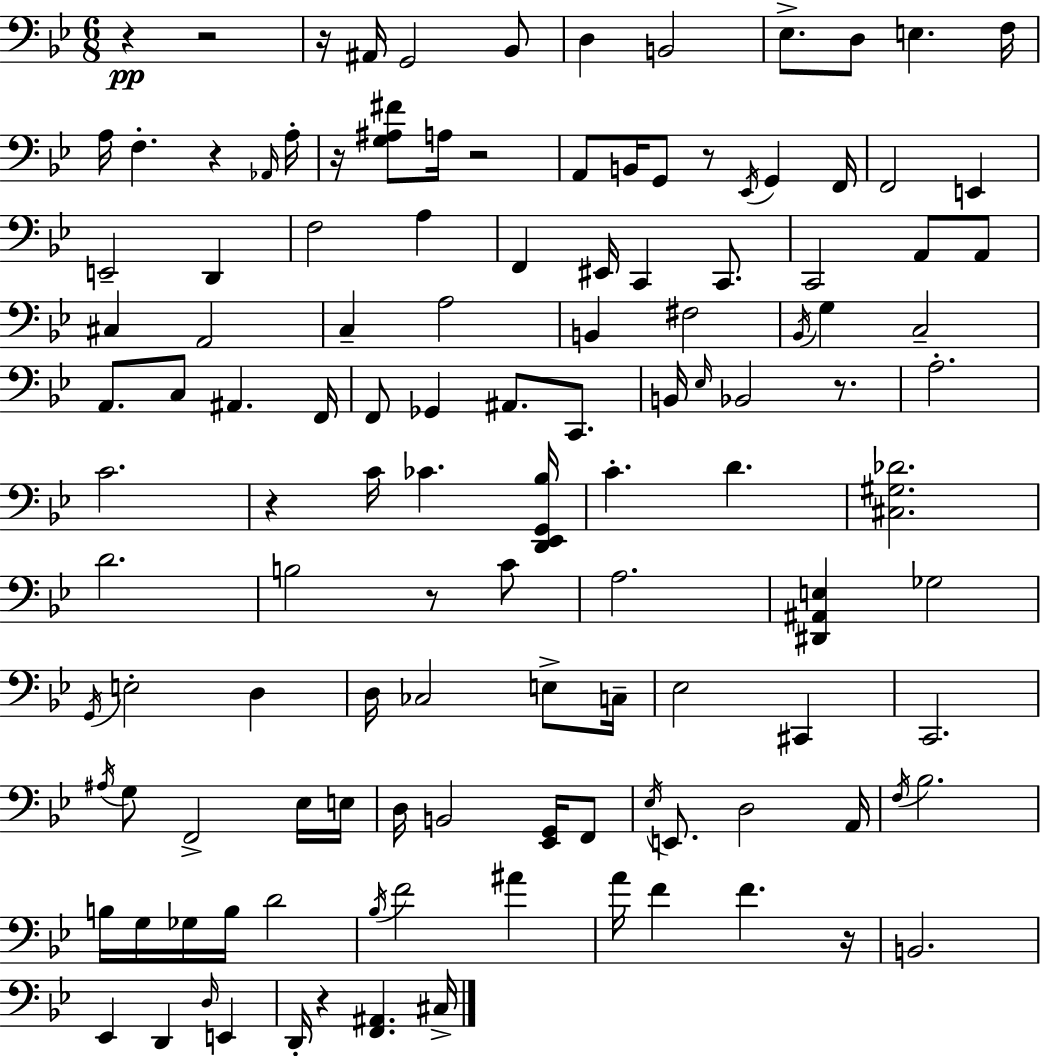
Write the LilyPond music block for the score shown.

{
  \clef bass
  \numericTimeSignature
  \time 6/8
  \key g \minor
  r4\pp r2 | r16 ais,16 g,2 bes,8 | d4 b,2 | ees8.-> d8 e4. f16 | \break a16 f4.-. r4 \grace { aes,16 } a16-. | r16 <g ais fis'>8 a16 r2 | a,8 b,16 g,8 r8 \acciaccatura { ees,16 } g,4 f,16 | f,2 e,4 | \break e,2-- d,4 | f2 a4 | f,4 eis,16 c,4 c,8. | c,2 a,8 a,8 | \break cis4 a,2 | c4-- a2 | b,4 fis2 | \acciaccatura { bes,16 } g4 c2-- | \break a,8. c8 ais,4. f,16 | f,8 ges,4 ais,8. c,8. | b,16 \grace { ees16 } bes,2 r8. | a2.-. | \break c'2. | r4 c'16 ces'4. <d, ees, g, bes>16 | c'4.-. d'4. | <cis gis des'>2. | \break d'2. | b2 r8 c'8 | a2. | <dis, ais, e>4 ges2 | \break \acciaccatura { g,16 } e2-. d4 | d16 ces2 e8-> c16-- | ees2 cis,4 | c,2. | \break \acciaccatura { ais16 } g8 f,2-> ees16 e16 | d16 b,2 <ees, g,>16 f,8 | \acciaccatura { ees16 } e,8. d2 a,16 | \acciaccatura { f16 } bes2. | \break b16 g16 ges16 b16 d'2 | \acciaccatura { bes16 } f'2 ais'4 | a'16 f'4 f'4. r16 | b,2. | \break ees,4 d,4 \grace { d16 } e,4 | d,16-. r4 <f, ais,>4. cis16-> | \bar "|."
}